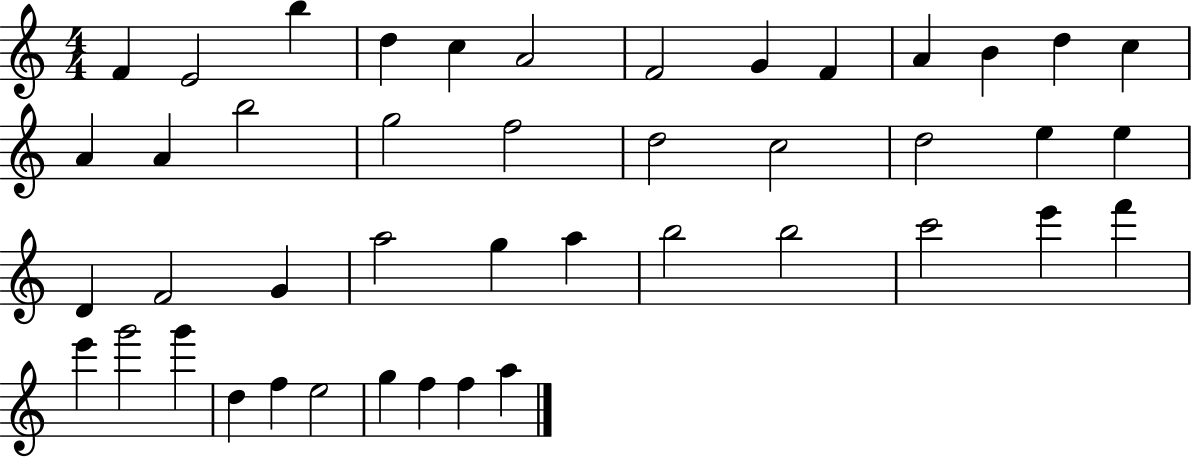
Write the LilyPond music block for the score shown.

{
  \clef treble
  \numericTimeSignature
  \time 4/4
  \key c \major
  f'4 e'2 b''4 | d''4 c''4 a'2 | f'2 g'4 f'4 | a'4 b'4 d''4 c''4 | \break a'4 a'4 b''2 | g''2 f''2 | d''2 c''2 | d''2 e''4 e''4 | \break d'4 f'2 g'4 | a''2 g''4 a''4 | b''2 b''2 | c'''2 e'''4 f'''4 | \break e'''4 g'''2 g'''4 | d''4 f''4 e''2 | g''4 f''4 f''4 a''4 | \bar "|."
}